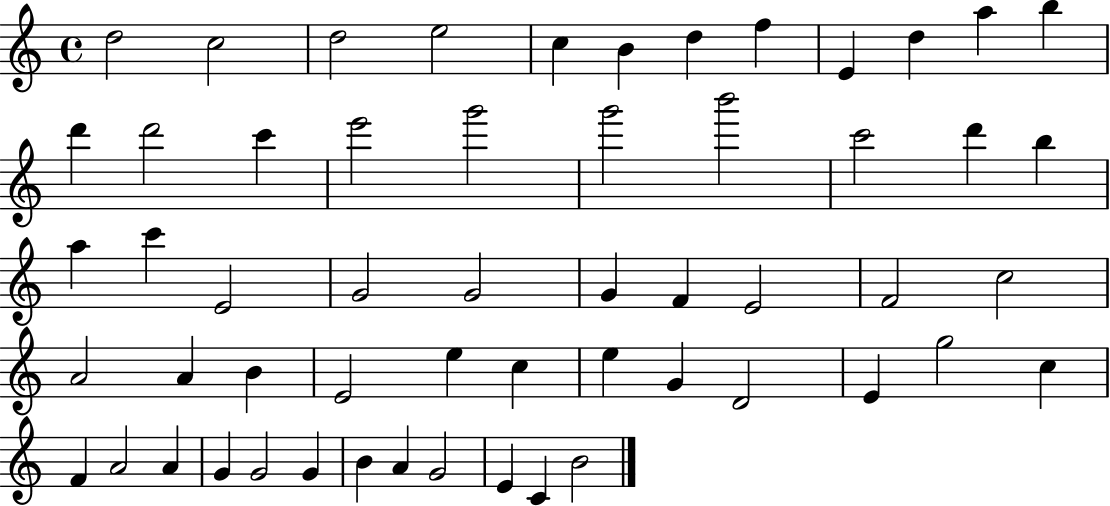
X:1
T:
M:C
L:1/8
K:C
d4 c4 | d4 e4 | c2 B2 d2 f2 | E2 d2 a2 b2 |
d'2 d'4 c'2 | e'4 g'4 | g'4 b'4 | c'4 d'2 b2 |
a2 c'2 E4 | G4 G4 | G2 F2 E4 | F4 c4 |
A4 A2 B2 | E4 e2 c2 | e2 G2 D4 | E2 g4 c2 |
F2 A4 A2 | G2 G4 G2 | B2 A2 G4 | E2 C2 B4 |]